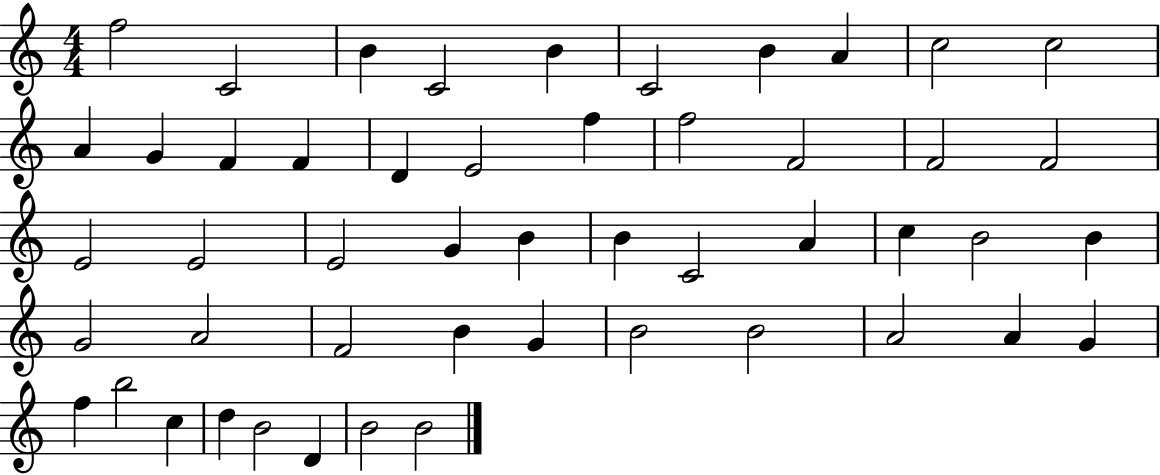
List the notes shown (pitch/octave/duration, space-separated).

F5/h C4/h B4/q C4/h B4/q C4/h B4/q A4/q C5/h C5/h A4/q G4/q F4/q F4/q D4/q E4/h F5/q F5/h F4/h F4/h F4/h E4/h E4/h E4/h G4/q B4/q B4/q C4/h A4/q C5/q B4/h B4/q G4/h A4/h F4/h B4/q G4/q B4/h B4/h A4/h A4/q G4/q F5/q B5/h C5/q D5/q B4/h D4/q B4/h B4/h